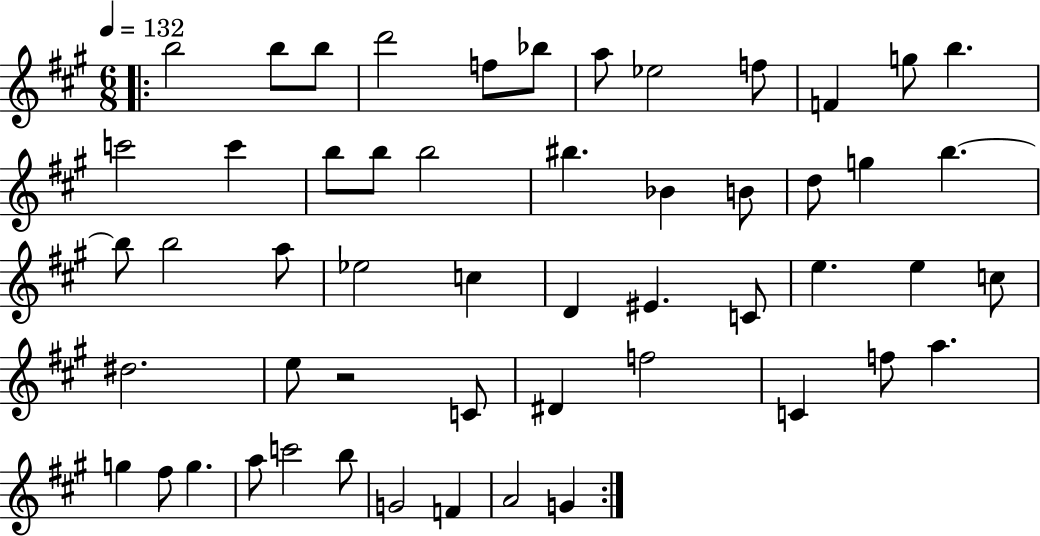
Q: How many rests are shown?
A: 1